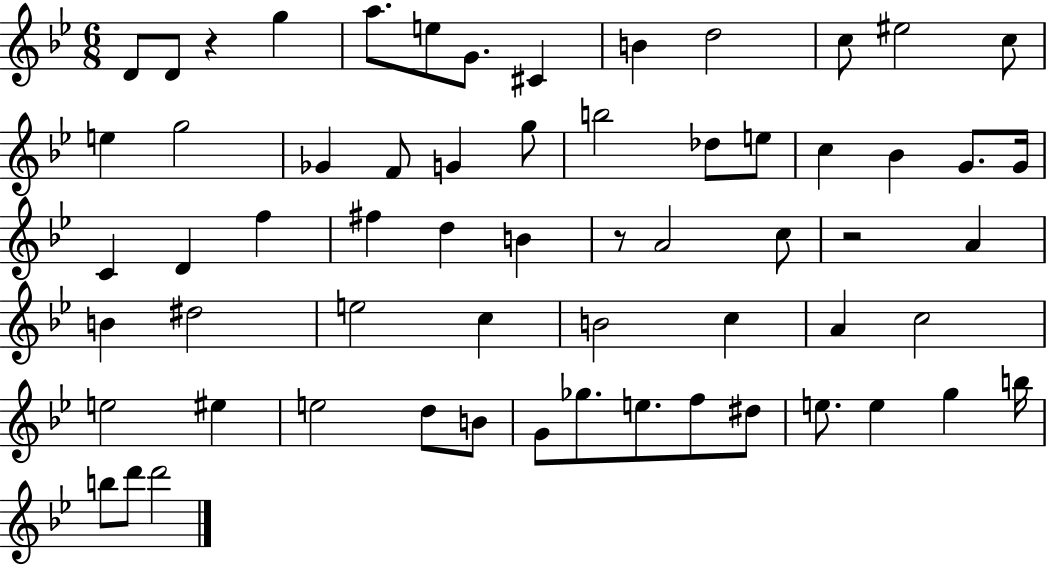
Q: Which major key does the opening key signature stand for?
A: Bb major